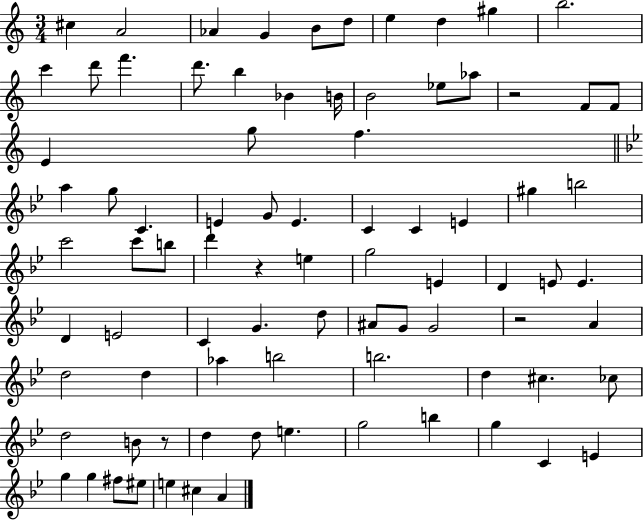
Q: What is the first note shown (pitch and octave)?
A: C#5